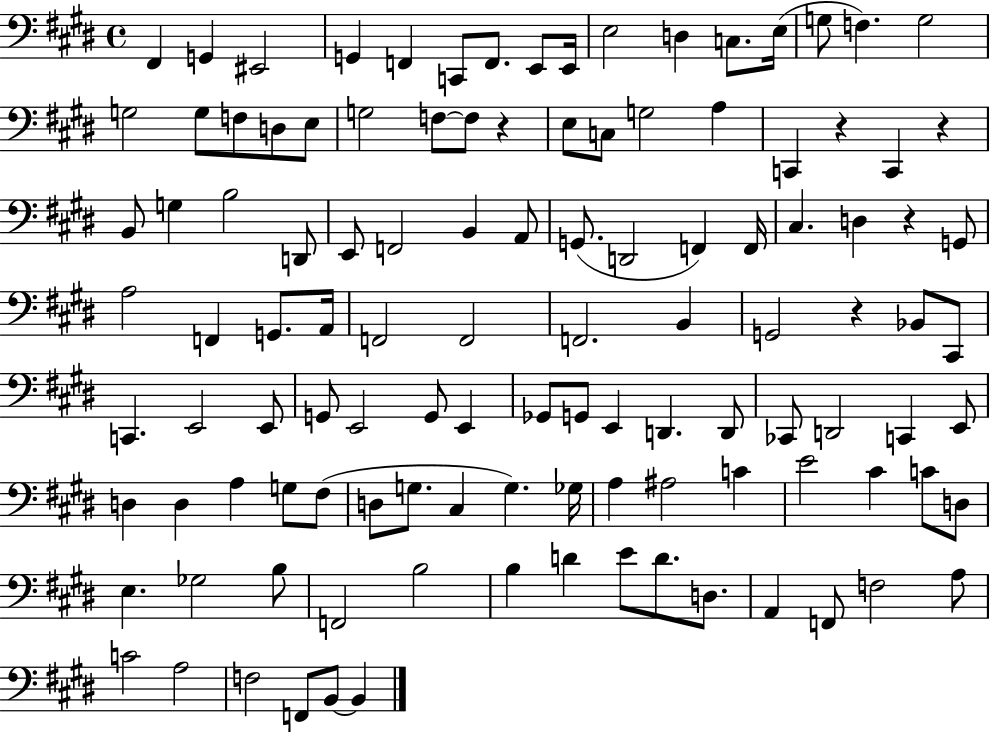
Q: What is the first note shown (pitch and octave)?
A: F#2